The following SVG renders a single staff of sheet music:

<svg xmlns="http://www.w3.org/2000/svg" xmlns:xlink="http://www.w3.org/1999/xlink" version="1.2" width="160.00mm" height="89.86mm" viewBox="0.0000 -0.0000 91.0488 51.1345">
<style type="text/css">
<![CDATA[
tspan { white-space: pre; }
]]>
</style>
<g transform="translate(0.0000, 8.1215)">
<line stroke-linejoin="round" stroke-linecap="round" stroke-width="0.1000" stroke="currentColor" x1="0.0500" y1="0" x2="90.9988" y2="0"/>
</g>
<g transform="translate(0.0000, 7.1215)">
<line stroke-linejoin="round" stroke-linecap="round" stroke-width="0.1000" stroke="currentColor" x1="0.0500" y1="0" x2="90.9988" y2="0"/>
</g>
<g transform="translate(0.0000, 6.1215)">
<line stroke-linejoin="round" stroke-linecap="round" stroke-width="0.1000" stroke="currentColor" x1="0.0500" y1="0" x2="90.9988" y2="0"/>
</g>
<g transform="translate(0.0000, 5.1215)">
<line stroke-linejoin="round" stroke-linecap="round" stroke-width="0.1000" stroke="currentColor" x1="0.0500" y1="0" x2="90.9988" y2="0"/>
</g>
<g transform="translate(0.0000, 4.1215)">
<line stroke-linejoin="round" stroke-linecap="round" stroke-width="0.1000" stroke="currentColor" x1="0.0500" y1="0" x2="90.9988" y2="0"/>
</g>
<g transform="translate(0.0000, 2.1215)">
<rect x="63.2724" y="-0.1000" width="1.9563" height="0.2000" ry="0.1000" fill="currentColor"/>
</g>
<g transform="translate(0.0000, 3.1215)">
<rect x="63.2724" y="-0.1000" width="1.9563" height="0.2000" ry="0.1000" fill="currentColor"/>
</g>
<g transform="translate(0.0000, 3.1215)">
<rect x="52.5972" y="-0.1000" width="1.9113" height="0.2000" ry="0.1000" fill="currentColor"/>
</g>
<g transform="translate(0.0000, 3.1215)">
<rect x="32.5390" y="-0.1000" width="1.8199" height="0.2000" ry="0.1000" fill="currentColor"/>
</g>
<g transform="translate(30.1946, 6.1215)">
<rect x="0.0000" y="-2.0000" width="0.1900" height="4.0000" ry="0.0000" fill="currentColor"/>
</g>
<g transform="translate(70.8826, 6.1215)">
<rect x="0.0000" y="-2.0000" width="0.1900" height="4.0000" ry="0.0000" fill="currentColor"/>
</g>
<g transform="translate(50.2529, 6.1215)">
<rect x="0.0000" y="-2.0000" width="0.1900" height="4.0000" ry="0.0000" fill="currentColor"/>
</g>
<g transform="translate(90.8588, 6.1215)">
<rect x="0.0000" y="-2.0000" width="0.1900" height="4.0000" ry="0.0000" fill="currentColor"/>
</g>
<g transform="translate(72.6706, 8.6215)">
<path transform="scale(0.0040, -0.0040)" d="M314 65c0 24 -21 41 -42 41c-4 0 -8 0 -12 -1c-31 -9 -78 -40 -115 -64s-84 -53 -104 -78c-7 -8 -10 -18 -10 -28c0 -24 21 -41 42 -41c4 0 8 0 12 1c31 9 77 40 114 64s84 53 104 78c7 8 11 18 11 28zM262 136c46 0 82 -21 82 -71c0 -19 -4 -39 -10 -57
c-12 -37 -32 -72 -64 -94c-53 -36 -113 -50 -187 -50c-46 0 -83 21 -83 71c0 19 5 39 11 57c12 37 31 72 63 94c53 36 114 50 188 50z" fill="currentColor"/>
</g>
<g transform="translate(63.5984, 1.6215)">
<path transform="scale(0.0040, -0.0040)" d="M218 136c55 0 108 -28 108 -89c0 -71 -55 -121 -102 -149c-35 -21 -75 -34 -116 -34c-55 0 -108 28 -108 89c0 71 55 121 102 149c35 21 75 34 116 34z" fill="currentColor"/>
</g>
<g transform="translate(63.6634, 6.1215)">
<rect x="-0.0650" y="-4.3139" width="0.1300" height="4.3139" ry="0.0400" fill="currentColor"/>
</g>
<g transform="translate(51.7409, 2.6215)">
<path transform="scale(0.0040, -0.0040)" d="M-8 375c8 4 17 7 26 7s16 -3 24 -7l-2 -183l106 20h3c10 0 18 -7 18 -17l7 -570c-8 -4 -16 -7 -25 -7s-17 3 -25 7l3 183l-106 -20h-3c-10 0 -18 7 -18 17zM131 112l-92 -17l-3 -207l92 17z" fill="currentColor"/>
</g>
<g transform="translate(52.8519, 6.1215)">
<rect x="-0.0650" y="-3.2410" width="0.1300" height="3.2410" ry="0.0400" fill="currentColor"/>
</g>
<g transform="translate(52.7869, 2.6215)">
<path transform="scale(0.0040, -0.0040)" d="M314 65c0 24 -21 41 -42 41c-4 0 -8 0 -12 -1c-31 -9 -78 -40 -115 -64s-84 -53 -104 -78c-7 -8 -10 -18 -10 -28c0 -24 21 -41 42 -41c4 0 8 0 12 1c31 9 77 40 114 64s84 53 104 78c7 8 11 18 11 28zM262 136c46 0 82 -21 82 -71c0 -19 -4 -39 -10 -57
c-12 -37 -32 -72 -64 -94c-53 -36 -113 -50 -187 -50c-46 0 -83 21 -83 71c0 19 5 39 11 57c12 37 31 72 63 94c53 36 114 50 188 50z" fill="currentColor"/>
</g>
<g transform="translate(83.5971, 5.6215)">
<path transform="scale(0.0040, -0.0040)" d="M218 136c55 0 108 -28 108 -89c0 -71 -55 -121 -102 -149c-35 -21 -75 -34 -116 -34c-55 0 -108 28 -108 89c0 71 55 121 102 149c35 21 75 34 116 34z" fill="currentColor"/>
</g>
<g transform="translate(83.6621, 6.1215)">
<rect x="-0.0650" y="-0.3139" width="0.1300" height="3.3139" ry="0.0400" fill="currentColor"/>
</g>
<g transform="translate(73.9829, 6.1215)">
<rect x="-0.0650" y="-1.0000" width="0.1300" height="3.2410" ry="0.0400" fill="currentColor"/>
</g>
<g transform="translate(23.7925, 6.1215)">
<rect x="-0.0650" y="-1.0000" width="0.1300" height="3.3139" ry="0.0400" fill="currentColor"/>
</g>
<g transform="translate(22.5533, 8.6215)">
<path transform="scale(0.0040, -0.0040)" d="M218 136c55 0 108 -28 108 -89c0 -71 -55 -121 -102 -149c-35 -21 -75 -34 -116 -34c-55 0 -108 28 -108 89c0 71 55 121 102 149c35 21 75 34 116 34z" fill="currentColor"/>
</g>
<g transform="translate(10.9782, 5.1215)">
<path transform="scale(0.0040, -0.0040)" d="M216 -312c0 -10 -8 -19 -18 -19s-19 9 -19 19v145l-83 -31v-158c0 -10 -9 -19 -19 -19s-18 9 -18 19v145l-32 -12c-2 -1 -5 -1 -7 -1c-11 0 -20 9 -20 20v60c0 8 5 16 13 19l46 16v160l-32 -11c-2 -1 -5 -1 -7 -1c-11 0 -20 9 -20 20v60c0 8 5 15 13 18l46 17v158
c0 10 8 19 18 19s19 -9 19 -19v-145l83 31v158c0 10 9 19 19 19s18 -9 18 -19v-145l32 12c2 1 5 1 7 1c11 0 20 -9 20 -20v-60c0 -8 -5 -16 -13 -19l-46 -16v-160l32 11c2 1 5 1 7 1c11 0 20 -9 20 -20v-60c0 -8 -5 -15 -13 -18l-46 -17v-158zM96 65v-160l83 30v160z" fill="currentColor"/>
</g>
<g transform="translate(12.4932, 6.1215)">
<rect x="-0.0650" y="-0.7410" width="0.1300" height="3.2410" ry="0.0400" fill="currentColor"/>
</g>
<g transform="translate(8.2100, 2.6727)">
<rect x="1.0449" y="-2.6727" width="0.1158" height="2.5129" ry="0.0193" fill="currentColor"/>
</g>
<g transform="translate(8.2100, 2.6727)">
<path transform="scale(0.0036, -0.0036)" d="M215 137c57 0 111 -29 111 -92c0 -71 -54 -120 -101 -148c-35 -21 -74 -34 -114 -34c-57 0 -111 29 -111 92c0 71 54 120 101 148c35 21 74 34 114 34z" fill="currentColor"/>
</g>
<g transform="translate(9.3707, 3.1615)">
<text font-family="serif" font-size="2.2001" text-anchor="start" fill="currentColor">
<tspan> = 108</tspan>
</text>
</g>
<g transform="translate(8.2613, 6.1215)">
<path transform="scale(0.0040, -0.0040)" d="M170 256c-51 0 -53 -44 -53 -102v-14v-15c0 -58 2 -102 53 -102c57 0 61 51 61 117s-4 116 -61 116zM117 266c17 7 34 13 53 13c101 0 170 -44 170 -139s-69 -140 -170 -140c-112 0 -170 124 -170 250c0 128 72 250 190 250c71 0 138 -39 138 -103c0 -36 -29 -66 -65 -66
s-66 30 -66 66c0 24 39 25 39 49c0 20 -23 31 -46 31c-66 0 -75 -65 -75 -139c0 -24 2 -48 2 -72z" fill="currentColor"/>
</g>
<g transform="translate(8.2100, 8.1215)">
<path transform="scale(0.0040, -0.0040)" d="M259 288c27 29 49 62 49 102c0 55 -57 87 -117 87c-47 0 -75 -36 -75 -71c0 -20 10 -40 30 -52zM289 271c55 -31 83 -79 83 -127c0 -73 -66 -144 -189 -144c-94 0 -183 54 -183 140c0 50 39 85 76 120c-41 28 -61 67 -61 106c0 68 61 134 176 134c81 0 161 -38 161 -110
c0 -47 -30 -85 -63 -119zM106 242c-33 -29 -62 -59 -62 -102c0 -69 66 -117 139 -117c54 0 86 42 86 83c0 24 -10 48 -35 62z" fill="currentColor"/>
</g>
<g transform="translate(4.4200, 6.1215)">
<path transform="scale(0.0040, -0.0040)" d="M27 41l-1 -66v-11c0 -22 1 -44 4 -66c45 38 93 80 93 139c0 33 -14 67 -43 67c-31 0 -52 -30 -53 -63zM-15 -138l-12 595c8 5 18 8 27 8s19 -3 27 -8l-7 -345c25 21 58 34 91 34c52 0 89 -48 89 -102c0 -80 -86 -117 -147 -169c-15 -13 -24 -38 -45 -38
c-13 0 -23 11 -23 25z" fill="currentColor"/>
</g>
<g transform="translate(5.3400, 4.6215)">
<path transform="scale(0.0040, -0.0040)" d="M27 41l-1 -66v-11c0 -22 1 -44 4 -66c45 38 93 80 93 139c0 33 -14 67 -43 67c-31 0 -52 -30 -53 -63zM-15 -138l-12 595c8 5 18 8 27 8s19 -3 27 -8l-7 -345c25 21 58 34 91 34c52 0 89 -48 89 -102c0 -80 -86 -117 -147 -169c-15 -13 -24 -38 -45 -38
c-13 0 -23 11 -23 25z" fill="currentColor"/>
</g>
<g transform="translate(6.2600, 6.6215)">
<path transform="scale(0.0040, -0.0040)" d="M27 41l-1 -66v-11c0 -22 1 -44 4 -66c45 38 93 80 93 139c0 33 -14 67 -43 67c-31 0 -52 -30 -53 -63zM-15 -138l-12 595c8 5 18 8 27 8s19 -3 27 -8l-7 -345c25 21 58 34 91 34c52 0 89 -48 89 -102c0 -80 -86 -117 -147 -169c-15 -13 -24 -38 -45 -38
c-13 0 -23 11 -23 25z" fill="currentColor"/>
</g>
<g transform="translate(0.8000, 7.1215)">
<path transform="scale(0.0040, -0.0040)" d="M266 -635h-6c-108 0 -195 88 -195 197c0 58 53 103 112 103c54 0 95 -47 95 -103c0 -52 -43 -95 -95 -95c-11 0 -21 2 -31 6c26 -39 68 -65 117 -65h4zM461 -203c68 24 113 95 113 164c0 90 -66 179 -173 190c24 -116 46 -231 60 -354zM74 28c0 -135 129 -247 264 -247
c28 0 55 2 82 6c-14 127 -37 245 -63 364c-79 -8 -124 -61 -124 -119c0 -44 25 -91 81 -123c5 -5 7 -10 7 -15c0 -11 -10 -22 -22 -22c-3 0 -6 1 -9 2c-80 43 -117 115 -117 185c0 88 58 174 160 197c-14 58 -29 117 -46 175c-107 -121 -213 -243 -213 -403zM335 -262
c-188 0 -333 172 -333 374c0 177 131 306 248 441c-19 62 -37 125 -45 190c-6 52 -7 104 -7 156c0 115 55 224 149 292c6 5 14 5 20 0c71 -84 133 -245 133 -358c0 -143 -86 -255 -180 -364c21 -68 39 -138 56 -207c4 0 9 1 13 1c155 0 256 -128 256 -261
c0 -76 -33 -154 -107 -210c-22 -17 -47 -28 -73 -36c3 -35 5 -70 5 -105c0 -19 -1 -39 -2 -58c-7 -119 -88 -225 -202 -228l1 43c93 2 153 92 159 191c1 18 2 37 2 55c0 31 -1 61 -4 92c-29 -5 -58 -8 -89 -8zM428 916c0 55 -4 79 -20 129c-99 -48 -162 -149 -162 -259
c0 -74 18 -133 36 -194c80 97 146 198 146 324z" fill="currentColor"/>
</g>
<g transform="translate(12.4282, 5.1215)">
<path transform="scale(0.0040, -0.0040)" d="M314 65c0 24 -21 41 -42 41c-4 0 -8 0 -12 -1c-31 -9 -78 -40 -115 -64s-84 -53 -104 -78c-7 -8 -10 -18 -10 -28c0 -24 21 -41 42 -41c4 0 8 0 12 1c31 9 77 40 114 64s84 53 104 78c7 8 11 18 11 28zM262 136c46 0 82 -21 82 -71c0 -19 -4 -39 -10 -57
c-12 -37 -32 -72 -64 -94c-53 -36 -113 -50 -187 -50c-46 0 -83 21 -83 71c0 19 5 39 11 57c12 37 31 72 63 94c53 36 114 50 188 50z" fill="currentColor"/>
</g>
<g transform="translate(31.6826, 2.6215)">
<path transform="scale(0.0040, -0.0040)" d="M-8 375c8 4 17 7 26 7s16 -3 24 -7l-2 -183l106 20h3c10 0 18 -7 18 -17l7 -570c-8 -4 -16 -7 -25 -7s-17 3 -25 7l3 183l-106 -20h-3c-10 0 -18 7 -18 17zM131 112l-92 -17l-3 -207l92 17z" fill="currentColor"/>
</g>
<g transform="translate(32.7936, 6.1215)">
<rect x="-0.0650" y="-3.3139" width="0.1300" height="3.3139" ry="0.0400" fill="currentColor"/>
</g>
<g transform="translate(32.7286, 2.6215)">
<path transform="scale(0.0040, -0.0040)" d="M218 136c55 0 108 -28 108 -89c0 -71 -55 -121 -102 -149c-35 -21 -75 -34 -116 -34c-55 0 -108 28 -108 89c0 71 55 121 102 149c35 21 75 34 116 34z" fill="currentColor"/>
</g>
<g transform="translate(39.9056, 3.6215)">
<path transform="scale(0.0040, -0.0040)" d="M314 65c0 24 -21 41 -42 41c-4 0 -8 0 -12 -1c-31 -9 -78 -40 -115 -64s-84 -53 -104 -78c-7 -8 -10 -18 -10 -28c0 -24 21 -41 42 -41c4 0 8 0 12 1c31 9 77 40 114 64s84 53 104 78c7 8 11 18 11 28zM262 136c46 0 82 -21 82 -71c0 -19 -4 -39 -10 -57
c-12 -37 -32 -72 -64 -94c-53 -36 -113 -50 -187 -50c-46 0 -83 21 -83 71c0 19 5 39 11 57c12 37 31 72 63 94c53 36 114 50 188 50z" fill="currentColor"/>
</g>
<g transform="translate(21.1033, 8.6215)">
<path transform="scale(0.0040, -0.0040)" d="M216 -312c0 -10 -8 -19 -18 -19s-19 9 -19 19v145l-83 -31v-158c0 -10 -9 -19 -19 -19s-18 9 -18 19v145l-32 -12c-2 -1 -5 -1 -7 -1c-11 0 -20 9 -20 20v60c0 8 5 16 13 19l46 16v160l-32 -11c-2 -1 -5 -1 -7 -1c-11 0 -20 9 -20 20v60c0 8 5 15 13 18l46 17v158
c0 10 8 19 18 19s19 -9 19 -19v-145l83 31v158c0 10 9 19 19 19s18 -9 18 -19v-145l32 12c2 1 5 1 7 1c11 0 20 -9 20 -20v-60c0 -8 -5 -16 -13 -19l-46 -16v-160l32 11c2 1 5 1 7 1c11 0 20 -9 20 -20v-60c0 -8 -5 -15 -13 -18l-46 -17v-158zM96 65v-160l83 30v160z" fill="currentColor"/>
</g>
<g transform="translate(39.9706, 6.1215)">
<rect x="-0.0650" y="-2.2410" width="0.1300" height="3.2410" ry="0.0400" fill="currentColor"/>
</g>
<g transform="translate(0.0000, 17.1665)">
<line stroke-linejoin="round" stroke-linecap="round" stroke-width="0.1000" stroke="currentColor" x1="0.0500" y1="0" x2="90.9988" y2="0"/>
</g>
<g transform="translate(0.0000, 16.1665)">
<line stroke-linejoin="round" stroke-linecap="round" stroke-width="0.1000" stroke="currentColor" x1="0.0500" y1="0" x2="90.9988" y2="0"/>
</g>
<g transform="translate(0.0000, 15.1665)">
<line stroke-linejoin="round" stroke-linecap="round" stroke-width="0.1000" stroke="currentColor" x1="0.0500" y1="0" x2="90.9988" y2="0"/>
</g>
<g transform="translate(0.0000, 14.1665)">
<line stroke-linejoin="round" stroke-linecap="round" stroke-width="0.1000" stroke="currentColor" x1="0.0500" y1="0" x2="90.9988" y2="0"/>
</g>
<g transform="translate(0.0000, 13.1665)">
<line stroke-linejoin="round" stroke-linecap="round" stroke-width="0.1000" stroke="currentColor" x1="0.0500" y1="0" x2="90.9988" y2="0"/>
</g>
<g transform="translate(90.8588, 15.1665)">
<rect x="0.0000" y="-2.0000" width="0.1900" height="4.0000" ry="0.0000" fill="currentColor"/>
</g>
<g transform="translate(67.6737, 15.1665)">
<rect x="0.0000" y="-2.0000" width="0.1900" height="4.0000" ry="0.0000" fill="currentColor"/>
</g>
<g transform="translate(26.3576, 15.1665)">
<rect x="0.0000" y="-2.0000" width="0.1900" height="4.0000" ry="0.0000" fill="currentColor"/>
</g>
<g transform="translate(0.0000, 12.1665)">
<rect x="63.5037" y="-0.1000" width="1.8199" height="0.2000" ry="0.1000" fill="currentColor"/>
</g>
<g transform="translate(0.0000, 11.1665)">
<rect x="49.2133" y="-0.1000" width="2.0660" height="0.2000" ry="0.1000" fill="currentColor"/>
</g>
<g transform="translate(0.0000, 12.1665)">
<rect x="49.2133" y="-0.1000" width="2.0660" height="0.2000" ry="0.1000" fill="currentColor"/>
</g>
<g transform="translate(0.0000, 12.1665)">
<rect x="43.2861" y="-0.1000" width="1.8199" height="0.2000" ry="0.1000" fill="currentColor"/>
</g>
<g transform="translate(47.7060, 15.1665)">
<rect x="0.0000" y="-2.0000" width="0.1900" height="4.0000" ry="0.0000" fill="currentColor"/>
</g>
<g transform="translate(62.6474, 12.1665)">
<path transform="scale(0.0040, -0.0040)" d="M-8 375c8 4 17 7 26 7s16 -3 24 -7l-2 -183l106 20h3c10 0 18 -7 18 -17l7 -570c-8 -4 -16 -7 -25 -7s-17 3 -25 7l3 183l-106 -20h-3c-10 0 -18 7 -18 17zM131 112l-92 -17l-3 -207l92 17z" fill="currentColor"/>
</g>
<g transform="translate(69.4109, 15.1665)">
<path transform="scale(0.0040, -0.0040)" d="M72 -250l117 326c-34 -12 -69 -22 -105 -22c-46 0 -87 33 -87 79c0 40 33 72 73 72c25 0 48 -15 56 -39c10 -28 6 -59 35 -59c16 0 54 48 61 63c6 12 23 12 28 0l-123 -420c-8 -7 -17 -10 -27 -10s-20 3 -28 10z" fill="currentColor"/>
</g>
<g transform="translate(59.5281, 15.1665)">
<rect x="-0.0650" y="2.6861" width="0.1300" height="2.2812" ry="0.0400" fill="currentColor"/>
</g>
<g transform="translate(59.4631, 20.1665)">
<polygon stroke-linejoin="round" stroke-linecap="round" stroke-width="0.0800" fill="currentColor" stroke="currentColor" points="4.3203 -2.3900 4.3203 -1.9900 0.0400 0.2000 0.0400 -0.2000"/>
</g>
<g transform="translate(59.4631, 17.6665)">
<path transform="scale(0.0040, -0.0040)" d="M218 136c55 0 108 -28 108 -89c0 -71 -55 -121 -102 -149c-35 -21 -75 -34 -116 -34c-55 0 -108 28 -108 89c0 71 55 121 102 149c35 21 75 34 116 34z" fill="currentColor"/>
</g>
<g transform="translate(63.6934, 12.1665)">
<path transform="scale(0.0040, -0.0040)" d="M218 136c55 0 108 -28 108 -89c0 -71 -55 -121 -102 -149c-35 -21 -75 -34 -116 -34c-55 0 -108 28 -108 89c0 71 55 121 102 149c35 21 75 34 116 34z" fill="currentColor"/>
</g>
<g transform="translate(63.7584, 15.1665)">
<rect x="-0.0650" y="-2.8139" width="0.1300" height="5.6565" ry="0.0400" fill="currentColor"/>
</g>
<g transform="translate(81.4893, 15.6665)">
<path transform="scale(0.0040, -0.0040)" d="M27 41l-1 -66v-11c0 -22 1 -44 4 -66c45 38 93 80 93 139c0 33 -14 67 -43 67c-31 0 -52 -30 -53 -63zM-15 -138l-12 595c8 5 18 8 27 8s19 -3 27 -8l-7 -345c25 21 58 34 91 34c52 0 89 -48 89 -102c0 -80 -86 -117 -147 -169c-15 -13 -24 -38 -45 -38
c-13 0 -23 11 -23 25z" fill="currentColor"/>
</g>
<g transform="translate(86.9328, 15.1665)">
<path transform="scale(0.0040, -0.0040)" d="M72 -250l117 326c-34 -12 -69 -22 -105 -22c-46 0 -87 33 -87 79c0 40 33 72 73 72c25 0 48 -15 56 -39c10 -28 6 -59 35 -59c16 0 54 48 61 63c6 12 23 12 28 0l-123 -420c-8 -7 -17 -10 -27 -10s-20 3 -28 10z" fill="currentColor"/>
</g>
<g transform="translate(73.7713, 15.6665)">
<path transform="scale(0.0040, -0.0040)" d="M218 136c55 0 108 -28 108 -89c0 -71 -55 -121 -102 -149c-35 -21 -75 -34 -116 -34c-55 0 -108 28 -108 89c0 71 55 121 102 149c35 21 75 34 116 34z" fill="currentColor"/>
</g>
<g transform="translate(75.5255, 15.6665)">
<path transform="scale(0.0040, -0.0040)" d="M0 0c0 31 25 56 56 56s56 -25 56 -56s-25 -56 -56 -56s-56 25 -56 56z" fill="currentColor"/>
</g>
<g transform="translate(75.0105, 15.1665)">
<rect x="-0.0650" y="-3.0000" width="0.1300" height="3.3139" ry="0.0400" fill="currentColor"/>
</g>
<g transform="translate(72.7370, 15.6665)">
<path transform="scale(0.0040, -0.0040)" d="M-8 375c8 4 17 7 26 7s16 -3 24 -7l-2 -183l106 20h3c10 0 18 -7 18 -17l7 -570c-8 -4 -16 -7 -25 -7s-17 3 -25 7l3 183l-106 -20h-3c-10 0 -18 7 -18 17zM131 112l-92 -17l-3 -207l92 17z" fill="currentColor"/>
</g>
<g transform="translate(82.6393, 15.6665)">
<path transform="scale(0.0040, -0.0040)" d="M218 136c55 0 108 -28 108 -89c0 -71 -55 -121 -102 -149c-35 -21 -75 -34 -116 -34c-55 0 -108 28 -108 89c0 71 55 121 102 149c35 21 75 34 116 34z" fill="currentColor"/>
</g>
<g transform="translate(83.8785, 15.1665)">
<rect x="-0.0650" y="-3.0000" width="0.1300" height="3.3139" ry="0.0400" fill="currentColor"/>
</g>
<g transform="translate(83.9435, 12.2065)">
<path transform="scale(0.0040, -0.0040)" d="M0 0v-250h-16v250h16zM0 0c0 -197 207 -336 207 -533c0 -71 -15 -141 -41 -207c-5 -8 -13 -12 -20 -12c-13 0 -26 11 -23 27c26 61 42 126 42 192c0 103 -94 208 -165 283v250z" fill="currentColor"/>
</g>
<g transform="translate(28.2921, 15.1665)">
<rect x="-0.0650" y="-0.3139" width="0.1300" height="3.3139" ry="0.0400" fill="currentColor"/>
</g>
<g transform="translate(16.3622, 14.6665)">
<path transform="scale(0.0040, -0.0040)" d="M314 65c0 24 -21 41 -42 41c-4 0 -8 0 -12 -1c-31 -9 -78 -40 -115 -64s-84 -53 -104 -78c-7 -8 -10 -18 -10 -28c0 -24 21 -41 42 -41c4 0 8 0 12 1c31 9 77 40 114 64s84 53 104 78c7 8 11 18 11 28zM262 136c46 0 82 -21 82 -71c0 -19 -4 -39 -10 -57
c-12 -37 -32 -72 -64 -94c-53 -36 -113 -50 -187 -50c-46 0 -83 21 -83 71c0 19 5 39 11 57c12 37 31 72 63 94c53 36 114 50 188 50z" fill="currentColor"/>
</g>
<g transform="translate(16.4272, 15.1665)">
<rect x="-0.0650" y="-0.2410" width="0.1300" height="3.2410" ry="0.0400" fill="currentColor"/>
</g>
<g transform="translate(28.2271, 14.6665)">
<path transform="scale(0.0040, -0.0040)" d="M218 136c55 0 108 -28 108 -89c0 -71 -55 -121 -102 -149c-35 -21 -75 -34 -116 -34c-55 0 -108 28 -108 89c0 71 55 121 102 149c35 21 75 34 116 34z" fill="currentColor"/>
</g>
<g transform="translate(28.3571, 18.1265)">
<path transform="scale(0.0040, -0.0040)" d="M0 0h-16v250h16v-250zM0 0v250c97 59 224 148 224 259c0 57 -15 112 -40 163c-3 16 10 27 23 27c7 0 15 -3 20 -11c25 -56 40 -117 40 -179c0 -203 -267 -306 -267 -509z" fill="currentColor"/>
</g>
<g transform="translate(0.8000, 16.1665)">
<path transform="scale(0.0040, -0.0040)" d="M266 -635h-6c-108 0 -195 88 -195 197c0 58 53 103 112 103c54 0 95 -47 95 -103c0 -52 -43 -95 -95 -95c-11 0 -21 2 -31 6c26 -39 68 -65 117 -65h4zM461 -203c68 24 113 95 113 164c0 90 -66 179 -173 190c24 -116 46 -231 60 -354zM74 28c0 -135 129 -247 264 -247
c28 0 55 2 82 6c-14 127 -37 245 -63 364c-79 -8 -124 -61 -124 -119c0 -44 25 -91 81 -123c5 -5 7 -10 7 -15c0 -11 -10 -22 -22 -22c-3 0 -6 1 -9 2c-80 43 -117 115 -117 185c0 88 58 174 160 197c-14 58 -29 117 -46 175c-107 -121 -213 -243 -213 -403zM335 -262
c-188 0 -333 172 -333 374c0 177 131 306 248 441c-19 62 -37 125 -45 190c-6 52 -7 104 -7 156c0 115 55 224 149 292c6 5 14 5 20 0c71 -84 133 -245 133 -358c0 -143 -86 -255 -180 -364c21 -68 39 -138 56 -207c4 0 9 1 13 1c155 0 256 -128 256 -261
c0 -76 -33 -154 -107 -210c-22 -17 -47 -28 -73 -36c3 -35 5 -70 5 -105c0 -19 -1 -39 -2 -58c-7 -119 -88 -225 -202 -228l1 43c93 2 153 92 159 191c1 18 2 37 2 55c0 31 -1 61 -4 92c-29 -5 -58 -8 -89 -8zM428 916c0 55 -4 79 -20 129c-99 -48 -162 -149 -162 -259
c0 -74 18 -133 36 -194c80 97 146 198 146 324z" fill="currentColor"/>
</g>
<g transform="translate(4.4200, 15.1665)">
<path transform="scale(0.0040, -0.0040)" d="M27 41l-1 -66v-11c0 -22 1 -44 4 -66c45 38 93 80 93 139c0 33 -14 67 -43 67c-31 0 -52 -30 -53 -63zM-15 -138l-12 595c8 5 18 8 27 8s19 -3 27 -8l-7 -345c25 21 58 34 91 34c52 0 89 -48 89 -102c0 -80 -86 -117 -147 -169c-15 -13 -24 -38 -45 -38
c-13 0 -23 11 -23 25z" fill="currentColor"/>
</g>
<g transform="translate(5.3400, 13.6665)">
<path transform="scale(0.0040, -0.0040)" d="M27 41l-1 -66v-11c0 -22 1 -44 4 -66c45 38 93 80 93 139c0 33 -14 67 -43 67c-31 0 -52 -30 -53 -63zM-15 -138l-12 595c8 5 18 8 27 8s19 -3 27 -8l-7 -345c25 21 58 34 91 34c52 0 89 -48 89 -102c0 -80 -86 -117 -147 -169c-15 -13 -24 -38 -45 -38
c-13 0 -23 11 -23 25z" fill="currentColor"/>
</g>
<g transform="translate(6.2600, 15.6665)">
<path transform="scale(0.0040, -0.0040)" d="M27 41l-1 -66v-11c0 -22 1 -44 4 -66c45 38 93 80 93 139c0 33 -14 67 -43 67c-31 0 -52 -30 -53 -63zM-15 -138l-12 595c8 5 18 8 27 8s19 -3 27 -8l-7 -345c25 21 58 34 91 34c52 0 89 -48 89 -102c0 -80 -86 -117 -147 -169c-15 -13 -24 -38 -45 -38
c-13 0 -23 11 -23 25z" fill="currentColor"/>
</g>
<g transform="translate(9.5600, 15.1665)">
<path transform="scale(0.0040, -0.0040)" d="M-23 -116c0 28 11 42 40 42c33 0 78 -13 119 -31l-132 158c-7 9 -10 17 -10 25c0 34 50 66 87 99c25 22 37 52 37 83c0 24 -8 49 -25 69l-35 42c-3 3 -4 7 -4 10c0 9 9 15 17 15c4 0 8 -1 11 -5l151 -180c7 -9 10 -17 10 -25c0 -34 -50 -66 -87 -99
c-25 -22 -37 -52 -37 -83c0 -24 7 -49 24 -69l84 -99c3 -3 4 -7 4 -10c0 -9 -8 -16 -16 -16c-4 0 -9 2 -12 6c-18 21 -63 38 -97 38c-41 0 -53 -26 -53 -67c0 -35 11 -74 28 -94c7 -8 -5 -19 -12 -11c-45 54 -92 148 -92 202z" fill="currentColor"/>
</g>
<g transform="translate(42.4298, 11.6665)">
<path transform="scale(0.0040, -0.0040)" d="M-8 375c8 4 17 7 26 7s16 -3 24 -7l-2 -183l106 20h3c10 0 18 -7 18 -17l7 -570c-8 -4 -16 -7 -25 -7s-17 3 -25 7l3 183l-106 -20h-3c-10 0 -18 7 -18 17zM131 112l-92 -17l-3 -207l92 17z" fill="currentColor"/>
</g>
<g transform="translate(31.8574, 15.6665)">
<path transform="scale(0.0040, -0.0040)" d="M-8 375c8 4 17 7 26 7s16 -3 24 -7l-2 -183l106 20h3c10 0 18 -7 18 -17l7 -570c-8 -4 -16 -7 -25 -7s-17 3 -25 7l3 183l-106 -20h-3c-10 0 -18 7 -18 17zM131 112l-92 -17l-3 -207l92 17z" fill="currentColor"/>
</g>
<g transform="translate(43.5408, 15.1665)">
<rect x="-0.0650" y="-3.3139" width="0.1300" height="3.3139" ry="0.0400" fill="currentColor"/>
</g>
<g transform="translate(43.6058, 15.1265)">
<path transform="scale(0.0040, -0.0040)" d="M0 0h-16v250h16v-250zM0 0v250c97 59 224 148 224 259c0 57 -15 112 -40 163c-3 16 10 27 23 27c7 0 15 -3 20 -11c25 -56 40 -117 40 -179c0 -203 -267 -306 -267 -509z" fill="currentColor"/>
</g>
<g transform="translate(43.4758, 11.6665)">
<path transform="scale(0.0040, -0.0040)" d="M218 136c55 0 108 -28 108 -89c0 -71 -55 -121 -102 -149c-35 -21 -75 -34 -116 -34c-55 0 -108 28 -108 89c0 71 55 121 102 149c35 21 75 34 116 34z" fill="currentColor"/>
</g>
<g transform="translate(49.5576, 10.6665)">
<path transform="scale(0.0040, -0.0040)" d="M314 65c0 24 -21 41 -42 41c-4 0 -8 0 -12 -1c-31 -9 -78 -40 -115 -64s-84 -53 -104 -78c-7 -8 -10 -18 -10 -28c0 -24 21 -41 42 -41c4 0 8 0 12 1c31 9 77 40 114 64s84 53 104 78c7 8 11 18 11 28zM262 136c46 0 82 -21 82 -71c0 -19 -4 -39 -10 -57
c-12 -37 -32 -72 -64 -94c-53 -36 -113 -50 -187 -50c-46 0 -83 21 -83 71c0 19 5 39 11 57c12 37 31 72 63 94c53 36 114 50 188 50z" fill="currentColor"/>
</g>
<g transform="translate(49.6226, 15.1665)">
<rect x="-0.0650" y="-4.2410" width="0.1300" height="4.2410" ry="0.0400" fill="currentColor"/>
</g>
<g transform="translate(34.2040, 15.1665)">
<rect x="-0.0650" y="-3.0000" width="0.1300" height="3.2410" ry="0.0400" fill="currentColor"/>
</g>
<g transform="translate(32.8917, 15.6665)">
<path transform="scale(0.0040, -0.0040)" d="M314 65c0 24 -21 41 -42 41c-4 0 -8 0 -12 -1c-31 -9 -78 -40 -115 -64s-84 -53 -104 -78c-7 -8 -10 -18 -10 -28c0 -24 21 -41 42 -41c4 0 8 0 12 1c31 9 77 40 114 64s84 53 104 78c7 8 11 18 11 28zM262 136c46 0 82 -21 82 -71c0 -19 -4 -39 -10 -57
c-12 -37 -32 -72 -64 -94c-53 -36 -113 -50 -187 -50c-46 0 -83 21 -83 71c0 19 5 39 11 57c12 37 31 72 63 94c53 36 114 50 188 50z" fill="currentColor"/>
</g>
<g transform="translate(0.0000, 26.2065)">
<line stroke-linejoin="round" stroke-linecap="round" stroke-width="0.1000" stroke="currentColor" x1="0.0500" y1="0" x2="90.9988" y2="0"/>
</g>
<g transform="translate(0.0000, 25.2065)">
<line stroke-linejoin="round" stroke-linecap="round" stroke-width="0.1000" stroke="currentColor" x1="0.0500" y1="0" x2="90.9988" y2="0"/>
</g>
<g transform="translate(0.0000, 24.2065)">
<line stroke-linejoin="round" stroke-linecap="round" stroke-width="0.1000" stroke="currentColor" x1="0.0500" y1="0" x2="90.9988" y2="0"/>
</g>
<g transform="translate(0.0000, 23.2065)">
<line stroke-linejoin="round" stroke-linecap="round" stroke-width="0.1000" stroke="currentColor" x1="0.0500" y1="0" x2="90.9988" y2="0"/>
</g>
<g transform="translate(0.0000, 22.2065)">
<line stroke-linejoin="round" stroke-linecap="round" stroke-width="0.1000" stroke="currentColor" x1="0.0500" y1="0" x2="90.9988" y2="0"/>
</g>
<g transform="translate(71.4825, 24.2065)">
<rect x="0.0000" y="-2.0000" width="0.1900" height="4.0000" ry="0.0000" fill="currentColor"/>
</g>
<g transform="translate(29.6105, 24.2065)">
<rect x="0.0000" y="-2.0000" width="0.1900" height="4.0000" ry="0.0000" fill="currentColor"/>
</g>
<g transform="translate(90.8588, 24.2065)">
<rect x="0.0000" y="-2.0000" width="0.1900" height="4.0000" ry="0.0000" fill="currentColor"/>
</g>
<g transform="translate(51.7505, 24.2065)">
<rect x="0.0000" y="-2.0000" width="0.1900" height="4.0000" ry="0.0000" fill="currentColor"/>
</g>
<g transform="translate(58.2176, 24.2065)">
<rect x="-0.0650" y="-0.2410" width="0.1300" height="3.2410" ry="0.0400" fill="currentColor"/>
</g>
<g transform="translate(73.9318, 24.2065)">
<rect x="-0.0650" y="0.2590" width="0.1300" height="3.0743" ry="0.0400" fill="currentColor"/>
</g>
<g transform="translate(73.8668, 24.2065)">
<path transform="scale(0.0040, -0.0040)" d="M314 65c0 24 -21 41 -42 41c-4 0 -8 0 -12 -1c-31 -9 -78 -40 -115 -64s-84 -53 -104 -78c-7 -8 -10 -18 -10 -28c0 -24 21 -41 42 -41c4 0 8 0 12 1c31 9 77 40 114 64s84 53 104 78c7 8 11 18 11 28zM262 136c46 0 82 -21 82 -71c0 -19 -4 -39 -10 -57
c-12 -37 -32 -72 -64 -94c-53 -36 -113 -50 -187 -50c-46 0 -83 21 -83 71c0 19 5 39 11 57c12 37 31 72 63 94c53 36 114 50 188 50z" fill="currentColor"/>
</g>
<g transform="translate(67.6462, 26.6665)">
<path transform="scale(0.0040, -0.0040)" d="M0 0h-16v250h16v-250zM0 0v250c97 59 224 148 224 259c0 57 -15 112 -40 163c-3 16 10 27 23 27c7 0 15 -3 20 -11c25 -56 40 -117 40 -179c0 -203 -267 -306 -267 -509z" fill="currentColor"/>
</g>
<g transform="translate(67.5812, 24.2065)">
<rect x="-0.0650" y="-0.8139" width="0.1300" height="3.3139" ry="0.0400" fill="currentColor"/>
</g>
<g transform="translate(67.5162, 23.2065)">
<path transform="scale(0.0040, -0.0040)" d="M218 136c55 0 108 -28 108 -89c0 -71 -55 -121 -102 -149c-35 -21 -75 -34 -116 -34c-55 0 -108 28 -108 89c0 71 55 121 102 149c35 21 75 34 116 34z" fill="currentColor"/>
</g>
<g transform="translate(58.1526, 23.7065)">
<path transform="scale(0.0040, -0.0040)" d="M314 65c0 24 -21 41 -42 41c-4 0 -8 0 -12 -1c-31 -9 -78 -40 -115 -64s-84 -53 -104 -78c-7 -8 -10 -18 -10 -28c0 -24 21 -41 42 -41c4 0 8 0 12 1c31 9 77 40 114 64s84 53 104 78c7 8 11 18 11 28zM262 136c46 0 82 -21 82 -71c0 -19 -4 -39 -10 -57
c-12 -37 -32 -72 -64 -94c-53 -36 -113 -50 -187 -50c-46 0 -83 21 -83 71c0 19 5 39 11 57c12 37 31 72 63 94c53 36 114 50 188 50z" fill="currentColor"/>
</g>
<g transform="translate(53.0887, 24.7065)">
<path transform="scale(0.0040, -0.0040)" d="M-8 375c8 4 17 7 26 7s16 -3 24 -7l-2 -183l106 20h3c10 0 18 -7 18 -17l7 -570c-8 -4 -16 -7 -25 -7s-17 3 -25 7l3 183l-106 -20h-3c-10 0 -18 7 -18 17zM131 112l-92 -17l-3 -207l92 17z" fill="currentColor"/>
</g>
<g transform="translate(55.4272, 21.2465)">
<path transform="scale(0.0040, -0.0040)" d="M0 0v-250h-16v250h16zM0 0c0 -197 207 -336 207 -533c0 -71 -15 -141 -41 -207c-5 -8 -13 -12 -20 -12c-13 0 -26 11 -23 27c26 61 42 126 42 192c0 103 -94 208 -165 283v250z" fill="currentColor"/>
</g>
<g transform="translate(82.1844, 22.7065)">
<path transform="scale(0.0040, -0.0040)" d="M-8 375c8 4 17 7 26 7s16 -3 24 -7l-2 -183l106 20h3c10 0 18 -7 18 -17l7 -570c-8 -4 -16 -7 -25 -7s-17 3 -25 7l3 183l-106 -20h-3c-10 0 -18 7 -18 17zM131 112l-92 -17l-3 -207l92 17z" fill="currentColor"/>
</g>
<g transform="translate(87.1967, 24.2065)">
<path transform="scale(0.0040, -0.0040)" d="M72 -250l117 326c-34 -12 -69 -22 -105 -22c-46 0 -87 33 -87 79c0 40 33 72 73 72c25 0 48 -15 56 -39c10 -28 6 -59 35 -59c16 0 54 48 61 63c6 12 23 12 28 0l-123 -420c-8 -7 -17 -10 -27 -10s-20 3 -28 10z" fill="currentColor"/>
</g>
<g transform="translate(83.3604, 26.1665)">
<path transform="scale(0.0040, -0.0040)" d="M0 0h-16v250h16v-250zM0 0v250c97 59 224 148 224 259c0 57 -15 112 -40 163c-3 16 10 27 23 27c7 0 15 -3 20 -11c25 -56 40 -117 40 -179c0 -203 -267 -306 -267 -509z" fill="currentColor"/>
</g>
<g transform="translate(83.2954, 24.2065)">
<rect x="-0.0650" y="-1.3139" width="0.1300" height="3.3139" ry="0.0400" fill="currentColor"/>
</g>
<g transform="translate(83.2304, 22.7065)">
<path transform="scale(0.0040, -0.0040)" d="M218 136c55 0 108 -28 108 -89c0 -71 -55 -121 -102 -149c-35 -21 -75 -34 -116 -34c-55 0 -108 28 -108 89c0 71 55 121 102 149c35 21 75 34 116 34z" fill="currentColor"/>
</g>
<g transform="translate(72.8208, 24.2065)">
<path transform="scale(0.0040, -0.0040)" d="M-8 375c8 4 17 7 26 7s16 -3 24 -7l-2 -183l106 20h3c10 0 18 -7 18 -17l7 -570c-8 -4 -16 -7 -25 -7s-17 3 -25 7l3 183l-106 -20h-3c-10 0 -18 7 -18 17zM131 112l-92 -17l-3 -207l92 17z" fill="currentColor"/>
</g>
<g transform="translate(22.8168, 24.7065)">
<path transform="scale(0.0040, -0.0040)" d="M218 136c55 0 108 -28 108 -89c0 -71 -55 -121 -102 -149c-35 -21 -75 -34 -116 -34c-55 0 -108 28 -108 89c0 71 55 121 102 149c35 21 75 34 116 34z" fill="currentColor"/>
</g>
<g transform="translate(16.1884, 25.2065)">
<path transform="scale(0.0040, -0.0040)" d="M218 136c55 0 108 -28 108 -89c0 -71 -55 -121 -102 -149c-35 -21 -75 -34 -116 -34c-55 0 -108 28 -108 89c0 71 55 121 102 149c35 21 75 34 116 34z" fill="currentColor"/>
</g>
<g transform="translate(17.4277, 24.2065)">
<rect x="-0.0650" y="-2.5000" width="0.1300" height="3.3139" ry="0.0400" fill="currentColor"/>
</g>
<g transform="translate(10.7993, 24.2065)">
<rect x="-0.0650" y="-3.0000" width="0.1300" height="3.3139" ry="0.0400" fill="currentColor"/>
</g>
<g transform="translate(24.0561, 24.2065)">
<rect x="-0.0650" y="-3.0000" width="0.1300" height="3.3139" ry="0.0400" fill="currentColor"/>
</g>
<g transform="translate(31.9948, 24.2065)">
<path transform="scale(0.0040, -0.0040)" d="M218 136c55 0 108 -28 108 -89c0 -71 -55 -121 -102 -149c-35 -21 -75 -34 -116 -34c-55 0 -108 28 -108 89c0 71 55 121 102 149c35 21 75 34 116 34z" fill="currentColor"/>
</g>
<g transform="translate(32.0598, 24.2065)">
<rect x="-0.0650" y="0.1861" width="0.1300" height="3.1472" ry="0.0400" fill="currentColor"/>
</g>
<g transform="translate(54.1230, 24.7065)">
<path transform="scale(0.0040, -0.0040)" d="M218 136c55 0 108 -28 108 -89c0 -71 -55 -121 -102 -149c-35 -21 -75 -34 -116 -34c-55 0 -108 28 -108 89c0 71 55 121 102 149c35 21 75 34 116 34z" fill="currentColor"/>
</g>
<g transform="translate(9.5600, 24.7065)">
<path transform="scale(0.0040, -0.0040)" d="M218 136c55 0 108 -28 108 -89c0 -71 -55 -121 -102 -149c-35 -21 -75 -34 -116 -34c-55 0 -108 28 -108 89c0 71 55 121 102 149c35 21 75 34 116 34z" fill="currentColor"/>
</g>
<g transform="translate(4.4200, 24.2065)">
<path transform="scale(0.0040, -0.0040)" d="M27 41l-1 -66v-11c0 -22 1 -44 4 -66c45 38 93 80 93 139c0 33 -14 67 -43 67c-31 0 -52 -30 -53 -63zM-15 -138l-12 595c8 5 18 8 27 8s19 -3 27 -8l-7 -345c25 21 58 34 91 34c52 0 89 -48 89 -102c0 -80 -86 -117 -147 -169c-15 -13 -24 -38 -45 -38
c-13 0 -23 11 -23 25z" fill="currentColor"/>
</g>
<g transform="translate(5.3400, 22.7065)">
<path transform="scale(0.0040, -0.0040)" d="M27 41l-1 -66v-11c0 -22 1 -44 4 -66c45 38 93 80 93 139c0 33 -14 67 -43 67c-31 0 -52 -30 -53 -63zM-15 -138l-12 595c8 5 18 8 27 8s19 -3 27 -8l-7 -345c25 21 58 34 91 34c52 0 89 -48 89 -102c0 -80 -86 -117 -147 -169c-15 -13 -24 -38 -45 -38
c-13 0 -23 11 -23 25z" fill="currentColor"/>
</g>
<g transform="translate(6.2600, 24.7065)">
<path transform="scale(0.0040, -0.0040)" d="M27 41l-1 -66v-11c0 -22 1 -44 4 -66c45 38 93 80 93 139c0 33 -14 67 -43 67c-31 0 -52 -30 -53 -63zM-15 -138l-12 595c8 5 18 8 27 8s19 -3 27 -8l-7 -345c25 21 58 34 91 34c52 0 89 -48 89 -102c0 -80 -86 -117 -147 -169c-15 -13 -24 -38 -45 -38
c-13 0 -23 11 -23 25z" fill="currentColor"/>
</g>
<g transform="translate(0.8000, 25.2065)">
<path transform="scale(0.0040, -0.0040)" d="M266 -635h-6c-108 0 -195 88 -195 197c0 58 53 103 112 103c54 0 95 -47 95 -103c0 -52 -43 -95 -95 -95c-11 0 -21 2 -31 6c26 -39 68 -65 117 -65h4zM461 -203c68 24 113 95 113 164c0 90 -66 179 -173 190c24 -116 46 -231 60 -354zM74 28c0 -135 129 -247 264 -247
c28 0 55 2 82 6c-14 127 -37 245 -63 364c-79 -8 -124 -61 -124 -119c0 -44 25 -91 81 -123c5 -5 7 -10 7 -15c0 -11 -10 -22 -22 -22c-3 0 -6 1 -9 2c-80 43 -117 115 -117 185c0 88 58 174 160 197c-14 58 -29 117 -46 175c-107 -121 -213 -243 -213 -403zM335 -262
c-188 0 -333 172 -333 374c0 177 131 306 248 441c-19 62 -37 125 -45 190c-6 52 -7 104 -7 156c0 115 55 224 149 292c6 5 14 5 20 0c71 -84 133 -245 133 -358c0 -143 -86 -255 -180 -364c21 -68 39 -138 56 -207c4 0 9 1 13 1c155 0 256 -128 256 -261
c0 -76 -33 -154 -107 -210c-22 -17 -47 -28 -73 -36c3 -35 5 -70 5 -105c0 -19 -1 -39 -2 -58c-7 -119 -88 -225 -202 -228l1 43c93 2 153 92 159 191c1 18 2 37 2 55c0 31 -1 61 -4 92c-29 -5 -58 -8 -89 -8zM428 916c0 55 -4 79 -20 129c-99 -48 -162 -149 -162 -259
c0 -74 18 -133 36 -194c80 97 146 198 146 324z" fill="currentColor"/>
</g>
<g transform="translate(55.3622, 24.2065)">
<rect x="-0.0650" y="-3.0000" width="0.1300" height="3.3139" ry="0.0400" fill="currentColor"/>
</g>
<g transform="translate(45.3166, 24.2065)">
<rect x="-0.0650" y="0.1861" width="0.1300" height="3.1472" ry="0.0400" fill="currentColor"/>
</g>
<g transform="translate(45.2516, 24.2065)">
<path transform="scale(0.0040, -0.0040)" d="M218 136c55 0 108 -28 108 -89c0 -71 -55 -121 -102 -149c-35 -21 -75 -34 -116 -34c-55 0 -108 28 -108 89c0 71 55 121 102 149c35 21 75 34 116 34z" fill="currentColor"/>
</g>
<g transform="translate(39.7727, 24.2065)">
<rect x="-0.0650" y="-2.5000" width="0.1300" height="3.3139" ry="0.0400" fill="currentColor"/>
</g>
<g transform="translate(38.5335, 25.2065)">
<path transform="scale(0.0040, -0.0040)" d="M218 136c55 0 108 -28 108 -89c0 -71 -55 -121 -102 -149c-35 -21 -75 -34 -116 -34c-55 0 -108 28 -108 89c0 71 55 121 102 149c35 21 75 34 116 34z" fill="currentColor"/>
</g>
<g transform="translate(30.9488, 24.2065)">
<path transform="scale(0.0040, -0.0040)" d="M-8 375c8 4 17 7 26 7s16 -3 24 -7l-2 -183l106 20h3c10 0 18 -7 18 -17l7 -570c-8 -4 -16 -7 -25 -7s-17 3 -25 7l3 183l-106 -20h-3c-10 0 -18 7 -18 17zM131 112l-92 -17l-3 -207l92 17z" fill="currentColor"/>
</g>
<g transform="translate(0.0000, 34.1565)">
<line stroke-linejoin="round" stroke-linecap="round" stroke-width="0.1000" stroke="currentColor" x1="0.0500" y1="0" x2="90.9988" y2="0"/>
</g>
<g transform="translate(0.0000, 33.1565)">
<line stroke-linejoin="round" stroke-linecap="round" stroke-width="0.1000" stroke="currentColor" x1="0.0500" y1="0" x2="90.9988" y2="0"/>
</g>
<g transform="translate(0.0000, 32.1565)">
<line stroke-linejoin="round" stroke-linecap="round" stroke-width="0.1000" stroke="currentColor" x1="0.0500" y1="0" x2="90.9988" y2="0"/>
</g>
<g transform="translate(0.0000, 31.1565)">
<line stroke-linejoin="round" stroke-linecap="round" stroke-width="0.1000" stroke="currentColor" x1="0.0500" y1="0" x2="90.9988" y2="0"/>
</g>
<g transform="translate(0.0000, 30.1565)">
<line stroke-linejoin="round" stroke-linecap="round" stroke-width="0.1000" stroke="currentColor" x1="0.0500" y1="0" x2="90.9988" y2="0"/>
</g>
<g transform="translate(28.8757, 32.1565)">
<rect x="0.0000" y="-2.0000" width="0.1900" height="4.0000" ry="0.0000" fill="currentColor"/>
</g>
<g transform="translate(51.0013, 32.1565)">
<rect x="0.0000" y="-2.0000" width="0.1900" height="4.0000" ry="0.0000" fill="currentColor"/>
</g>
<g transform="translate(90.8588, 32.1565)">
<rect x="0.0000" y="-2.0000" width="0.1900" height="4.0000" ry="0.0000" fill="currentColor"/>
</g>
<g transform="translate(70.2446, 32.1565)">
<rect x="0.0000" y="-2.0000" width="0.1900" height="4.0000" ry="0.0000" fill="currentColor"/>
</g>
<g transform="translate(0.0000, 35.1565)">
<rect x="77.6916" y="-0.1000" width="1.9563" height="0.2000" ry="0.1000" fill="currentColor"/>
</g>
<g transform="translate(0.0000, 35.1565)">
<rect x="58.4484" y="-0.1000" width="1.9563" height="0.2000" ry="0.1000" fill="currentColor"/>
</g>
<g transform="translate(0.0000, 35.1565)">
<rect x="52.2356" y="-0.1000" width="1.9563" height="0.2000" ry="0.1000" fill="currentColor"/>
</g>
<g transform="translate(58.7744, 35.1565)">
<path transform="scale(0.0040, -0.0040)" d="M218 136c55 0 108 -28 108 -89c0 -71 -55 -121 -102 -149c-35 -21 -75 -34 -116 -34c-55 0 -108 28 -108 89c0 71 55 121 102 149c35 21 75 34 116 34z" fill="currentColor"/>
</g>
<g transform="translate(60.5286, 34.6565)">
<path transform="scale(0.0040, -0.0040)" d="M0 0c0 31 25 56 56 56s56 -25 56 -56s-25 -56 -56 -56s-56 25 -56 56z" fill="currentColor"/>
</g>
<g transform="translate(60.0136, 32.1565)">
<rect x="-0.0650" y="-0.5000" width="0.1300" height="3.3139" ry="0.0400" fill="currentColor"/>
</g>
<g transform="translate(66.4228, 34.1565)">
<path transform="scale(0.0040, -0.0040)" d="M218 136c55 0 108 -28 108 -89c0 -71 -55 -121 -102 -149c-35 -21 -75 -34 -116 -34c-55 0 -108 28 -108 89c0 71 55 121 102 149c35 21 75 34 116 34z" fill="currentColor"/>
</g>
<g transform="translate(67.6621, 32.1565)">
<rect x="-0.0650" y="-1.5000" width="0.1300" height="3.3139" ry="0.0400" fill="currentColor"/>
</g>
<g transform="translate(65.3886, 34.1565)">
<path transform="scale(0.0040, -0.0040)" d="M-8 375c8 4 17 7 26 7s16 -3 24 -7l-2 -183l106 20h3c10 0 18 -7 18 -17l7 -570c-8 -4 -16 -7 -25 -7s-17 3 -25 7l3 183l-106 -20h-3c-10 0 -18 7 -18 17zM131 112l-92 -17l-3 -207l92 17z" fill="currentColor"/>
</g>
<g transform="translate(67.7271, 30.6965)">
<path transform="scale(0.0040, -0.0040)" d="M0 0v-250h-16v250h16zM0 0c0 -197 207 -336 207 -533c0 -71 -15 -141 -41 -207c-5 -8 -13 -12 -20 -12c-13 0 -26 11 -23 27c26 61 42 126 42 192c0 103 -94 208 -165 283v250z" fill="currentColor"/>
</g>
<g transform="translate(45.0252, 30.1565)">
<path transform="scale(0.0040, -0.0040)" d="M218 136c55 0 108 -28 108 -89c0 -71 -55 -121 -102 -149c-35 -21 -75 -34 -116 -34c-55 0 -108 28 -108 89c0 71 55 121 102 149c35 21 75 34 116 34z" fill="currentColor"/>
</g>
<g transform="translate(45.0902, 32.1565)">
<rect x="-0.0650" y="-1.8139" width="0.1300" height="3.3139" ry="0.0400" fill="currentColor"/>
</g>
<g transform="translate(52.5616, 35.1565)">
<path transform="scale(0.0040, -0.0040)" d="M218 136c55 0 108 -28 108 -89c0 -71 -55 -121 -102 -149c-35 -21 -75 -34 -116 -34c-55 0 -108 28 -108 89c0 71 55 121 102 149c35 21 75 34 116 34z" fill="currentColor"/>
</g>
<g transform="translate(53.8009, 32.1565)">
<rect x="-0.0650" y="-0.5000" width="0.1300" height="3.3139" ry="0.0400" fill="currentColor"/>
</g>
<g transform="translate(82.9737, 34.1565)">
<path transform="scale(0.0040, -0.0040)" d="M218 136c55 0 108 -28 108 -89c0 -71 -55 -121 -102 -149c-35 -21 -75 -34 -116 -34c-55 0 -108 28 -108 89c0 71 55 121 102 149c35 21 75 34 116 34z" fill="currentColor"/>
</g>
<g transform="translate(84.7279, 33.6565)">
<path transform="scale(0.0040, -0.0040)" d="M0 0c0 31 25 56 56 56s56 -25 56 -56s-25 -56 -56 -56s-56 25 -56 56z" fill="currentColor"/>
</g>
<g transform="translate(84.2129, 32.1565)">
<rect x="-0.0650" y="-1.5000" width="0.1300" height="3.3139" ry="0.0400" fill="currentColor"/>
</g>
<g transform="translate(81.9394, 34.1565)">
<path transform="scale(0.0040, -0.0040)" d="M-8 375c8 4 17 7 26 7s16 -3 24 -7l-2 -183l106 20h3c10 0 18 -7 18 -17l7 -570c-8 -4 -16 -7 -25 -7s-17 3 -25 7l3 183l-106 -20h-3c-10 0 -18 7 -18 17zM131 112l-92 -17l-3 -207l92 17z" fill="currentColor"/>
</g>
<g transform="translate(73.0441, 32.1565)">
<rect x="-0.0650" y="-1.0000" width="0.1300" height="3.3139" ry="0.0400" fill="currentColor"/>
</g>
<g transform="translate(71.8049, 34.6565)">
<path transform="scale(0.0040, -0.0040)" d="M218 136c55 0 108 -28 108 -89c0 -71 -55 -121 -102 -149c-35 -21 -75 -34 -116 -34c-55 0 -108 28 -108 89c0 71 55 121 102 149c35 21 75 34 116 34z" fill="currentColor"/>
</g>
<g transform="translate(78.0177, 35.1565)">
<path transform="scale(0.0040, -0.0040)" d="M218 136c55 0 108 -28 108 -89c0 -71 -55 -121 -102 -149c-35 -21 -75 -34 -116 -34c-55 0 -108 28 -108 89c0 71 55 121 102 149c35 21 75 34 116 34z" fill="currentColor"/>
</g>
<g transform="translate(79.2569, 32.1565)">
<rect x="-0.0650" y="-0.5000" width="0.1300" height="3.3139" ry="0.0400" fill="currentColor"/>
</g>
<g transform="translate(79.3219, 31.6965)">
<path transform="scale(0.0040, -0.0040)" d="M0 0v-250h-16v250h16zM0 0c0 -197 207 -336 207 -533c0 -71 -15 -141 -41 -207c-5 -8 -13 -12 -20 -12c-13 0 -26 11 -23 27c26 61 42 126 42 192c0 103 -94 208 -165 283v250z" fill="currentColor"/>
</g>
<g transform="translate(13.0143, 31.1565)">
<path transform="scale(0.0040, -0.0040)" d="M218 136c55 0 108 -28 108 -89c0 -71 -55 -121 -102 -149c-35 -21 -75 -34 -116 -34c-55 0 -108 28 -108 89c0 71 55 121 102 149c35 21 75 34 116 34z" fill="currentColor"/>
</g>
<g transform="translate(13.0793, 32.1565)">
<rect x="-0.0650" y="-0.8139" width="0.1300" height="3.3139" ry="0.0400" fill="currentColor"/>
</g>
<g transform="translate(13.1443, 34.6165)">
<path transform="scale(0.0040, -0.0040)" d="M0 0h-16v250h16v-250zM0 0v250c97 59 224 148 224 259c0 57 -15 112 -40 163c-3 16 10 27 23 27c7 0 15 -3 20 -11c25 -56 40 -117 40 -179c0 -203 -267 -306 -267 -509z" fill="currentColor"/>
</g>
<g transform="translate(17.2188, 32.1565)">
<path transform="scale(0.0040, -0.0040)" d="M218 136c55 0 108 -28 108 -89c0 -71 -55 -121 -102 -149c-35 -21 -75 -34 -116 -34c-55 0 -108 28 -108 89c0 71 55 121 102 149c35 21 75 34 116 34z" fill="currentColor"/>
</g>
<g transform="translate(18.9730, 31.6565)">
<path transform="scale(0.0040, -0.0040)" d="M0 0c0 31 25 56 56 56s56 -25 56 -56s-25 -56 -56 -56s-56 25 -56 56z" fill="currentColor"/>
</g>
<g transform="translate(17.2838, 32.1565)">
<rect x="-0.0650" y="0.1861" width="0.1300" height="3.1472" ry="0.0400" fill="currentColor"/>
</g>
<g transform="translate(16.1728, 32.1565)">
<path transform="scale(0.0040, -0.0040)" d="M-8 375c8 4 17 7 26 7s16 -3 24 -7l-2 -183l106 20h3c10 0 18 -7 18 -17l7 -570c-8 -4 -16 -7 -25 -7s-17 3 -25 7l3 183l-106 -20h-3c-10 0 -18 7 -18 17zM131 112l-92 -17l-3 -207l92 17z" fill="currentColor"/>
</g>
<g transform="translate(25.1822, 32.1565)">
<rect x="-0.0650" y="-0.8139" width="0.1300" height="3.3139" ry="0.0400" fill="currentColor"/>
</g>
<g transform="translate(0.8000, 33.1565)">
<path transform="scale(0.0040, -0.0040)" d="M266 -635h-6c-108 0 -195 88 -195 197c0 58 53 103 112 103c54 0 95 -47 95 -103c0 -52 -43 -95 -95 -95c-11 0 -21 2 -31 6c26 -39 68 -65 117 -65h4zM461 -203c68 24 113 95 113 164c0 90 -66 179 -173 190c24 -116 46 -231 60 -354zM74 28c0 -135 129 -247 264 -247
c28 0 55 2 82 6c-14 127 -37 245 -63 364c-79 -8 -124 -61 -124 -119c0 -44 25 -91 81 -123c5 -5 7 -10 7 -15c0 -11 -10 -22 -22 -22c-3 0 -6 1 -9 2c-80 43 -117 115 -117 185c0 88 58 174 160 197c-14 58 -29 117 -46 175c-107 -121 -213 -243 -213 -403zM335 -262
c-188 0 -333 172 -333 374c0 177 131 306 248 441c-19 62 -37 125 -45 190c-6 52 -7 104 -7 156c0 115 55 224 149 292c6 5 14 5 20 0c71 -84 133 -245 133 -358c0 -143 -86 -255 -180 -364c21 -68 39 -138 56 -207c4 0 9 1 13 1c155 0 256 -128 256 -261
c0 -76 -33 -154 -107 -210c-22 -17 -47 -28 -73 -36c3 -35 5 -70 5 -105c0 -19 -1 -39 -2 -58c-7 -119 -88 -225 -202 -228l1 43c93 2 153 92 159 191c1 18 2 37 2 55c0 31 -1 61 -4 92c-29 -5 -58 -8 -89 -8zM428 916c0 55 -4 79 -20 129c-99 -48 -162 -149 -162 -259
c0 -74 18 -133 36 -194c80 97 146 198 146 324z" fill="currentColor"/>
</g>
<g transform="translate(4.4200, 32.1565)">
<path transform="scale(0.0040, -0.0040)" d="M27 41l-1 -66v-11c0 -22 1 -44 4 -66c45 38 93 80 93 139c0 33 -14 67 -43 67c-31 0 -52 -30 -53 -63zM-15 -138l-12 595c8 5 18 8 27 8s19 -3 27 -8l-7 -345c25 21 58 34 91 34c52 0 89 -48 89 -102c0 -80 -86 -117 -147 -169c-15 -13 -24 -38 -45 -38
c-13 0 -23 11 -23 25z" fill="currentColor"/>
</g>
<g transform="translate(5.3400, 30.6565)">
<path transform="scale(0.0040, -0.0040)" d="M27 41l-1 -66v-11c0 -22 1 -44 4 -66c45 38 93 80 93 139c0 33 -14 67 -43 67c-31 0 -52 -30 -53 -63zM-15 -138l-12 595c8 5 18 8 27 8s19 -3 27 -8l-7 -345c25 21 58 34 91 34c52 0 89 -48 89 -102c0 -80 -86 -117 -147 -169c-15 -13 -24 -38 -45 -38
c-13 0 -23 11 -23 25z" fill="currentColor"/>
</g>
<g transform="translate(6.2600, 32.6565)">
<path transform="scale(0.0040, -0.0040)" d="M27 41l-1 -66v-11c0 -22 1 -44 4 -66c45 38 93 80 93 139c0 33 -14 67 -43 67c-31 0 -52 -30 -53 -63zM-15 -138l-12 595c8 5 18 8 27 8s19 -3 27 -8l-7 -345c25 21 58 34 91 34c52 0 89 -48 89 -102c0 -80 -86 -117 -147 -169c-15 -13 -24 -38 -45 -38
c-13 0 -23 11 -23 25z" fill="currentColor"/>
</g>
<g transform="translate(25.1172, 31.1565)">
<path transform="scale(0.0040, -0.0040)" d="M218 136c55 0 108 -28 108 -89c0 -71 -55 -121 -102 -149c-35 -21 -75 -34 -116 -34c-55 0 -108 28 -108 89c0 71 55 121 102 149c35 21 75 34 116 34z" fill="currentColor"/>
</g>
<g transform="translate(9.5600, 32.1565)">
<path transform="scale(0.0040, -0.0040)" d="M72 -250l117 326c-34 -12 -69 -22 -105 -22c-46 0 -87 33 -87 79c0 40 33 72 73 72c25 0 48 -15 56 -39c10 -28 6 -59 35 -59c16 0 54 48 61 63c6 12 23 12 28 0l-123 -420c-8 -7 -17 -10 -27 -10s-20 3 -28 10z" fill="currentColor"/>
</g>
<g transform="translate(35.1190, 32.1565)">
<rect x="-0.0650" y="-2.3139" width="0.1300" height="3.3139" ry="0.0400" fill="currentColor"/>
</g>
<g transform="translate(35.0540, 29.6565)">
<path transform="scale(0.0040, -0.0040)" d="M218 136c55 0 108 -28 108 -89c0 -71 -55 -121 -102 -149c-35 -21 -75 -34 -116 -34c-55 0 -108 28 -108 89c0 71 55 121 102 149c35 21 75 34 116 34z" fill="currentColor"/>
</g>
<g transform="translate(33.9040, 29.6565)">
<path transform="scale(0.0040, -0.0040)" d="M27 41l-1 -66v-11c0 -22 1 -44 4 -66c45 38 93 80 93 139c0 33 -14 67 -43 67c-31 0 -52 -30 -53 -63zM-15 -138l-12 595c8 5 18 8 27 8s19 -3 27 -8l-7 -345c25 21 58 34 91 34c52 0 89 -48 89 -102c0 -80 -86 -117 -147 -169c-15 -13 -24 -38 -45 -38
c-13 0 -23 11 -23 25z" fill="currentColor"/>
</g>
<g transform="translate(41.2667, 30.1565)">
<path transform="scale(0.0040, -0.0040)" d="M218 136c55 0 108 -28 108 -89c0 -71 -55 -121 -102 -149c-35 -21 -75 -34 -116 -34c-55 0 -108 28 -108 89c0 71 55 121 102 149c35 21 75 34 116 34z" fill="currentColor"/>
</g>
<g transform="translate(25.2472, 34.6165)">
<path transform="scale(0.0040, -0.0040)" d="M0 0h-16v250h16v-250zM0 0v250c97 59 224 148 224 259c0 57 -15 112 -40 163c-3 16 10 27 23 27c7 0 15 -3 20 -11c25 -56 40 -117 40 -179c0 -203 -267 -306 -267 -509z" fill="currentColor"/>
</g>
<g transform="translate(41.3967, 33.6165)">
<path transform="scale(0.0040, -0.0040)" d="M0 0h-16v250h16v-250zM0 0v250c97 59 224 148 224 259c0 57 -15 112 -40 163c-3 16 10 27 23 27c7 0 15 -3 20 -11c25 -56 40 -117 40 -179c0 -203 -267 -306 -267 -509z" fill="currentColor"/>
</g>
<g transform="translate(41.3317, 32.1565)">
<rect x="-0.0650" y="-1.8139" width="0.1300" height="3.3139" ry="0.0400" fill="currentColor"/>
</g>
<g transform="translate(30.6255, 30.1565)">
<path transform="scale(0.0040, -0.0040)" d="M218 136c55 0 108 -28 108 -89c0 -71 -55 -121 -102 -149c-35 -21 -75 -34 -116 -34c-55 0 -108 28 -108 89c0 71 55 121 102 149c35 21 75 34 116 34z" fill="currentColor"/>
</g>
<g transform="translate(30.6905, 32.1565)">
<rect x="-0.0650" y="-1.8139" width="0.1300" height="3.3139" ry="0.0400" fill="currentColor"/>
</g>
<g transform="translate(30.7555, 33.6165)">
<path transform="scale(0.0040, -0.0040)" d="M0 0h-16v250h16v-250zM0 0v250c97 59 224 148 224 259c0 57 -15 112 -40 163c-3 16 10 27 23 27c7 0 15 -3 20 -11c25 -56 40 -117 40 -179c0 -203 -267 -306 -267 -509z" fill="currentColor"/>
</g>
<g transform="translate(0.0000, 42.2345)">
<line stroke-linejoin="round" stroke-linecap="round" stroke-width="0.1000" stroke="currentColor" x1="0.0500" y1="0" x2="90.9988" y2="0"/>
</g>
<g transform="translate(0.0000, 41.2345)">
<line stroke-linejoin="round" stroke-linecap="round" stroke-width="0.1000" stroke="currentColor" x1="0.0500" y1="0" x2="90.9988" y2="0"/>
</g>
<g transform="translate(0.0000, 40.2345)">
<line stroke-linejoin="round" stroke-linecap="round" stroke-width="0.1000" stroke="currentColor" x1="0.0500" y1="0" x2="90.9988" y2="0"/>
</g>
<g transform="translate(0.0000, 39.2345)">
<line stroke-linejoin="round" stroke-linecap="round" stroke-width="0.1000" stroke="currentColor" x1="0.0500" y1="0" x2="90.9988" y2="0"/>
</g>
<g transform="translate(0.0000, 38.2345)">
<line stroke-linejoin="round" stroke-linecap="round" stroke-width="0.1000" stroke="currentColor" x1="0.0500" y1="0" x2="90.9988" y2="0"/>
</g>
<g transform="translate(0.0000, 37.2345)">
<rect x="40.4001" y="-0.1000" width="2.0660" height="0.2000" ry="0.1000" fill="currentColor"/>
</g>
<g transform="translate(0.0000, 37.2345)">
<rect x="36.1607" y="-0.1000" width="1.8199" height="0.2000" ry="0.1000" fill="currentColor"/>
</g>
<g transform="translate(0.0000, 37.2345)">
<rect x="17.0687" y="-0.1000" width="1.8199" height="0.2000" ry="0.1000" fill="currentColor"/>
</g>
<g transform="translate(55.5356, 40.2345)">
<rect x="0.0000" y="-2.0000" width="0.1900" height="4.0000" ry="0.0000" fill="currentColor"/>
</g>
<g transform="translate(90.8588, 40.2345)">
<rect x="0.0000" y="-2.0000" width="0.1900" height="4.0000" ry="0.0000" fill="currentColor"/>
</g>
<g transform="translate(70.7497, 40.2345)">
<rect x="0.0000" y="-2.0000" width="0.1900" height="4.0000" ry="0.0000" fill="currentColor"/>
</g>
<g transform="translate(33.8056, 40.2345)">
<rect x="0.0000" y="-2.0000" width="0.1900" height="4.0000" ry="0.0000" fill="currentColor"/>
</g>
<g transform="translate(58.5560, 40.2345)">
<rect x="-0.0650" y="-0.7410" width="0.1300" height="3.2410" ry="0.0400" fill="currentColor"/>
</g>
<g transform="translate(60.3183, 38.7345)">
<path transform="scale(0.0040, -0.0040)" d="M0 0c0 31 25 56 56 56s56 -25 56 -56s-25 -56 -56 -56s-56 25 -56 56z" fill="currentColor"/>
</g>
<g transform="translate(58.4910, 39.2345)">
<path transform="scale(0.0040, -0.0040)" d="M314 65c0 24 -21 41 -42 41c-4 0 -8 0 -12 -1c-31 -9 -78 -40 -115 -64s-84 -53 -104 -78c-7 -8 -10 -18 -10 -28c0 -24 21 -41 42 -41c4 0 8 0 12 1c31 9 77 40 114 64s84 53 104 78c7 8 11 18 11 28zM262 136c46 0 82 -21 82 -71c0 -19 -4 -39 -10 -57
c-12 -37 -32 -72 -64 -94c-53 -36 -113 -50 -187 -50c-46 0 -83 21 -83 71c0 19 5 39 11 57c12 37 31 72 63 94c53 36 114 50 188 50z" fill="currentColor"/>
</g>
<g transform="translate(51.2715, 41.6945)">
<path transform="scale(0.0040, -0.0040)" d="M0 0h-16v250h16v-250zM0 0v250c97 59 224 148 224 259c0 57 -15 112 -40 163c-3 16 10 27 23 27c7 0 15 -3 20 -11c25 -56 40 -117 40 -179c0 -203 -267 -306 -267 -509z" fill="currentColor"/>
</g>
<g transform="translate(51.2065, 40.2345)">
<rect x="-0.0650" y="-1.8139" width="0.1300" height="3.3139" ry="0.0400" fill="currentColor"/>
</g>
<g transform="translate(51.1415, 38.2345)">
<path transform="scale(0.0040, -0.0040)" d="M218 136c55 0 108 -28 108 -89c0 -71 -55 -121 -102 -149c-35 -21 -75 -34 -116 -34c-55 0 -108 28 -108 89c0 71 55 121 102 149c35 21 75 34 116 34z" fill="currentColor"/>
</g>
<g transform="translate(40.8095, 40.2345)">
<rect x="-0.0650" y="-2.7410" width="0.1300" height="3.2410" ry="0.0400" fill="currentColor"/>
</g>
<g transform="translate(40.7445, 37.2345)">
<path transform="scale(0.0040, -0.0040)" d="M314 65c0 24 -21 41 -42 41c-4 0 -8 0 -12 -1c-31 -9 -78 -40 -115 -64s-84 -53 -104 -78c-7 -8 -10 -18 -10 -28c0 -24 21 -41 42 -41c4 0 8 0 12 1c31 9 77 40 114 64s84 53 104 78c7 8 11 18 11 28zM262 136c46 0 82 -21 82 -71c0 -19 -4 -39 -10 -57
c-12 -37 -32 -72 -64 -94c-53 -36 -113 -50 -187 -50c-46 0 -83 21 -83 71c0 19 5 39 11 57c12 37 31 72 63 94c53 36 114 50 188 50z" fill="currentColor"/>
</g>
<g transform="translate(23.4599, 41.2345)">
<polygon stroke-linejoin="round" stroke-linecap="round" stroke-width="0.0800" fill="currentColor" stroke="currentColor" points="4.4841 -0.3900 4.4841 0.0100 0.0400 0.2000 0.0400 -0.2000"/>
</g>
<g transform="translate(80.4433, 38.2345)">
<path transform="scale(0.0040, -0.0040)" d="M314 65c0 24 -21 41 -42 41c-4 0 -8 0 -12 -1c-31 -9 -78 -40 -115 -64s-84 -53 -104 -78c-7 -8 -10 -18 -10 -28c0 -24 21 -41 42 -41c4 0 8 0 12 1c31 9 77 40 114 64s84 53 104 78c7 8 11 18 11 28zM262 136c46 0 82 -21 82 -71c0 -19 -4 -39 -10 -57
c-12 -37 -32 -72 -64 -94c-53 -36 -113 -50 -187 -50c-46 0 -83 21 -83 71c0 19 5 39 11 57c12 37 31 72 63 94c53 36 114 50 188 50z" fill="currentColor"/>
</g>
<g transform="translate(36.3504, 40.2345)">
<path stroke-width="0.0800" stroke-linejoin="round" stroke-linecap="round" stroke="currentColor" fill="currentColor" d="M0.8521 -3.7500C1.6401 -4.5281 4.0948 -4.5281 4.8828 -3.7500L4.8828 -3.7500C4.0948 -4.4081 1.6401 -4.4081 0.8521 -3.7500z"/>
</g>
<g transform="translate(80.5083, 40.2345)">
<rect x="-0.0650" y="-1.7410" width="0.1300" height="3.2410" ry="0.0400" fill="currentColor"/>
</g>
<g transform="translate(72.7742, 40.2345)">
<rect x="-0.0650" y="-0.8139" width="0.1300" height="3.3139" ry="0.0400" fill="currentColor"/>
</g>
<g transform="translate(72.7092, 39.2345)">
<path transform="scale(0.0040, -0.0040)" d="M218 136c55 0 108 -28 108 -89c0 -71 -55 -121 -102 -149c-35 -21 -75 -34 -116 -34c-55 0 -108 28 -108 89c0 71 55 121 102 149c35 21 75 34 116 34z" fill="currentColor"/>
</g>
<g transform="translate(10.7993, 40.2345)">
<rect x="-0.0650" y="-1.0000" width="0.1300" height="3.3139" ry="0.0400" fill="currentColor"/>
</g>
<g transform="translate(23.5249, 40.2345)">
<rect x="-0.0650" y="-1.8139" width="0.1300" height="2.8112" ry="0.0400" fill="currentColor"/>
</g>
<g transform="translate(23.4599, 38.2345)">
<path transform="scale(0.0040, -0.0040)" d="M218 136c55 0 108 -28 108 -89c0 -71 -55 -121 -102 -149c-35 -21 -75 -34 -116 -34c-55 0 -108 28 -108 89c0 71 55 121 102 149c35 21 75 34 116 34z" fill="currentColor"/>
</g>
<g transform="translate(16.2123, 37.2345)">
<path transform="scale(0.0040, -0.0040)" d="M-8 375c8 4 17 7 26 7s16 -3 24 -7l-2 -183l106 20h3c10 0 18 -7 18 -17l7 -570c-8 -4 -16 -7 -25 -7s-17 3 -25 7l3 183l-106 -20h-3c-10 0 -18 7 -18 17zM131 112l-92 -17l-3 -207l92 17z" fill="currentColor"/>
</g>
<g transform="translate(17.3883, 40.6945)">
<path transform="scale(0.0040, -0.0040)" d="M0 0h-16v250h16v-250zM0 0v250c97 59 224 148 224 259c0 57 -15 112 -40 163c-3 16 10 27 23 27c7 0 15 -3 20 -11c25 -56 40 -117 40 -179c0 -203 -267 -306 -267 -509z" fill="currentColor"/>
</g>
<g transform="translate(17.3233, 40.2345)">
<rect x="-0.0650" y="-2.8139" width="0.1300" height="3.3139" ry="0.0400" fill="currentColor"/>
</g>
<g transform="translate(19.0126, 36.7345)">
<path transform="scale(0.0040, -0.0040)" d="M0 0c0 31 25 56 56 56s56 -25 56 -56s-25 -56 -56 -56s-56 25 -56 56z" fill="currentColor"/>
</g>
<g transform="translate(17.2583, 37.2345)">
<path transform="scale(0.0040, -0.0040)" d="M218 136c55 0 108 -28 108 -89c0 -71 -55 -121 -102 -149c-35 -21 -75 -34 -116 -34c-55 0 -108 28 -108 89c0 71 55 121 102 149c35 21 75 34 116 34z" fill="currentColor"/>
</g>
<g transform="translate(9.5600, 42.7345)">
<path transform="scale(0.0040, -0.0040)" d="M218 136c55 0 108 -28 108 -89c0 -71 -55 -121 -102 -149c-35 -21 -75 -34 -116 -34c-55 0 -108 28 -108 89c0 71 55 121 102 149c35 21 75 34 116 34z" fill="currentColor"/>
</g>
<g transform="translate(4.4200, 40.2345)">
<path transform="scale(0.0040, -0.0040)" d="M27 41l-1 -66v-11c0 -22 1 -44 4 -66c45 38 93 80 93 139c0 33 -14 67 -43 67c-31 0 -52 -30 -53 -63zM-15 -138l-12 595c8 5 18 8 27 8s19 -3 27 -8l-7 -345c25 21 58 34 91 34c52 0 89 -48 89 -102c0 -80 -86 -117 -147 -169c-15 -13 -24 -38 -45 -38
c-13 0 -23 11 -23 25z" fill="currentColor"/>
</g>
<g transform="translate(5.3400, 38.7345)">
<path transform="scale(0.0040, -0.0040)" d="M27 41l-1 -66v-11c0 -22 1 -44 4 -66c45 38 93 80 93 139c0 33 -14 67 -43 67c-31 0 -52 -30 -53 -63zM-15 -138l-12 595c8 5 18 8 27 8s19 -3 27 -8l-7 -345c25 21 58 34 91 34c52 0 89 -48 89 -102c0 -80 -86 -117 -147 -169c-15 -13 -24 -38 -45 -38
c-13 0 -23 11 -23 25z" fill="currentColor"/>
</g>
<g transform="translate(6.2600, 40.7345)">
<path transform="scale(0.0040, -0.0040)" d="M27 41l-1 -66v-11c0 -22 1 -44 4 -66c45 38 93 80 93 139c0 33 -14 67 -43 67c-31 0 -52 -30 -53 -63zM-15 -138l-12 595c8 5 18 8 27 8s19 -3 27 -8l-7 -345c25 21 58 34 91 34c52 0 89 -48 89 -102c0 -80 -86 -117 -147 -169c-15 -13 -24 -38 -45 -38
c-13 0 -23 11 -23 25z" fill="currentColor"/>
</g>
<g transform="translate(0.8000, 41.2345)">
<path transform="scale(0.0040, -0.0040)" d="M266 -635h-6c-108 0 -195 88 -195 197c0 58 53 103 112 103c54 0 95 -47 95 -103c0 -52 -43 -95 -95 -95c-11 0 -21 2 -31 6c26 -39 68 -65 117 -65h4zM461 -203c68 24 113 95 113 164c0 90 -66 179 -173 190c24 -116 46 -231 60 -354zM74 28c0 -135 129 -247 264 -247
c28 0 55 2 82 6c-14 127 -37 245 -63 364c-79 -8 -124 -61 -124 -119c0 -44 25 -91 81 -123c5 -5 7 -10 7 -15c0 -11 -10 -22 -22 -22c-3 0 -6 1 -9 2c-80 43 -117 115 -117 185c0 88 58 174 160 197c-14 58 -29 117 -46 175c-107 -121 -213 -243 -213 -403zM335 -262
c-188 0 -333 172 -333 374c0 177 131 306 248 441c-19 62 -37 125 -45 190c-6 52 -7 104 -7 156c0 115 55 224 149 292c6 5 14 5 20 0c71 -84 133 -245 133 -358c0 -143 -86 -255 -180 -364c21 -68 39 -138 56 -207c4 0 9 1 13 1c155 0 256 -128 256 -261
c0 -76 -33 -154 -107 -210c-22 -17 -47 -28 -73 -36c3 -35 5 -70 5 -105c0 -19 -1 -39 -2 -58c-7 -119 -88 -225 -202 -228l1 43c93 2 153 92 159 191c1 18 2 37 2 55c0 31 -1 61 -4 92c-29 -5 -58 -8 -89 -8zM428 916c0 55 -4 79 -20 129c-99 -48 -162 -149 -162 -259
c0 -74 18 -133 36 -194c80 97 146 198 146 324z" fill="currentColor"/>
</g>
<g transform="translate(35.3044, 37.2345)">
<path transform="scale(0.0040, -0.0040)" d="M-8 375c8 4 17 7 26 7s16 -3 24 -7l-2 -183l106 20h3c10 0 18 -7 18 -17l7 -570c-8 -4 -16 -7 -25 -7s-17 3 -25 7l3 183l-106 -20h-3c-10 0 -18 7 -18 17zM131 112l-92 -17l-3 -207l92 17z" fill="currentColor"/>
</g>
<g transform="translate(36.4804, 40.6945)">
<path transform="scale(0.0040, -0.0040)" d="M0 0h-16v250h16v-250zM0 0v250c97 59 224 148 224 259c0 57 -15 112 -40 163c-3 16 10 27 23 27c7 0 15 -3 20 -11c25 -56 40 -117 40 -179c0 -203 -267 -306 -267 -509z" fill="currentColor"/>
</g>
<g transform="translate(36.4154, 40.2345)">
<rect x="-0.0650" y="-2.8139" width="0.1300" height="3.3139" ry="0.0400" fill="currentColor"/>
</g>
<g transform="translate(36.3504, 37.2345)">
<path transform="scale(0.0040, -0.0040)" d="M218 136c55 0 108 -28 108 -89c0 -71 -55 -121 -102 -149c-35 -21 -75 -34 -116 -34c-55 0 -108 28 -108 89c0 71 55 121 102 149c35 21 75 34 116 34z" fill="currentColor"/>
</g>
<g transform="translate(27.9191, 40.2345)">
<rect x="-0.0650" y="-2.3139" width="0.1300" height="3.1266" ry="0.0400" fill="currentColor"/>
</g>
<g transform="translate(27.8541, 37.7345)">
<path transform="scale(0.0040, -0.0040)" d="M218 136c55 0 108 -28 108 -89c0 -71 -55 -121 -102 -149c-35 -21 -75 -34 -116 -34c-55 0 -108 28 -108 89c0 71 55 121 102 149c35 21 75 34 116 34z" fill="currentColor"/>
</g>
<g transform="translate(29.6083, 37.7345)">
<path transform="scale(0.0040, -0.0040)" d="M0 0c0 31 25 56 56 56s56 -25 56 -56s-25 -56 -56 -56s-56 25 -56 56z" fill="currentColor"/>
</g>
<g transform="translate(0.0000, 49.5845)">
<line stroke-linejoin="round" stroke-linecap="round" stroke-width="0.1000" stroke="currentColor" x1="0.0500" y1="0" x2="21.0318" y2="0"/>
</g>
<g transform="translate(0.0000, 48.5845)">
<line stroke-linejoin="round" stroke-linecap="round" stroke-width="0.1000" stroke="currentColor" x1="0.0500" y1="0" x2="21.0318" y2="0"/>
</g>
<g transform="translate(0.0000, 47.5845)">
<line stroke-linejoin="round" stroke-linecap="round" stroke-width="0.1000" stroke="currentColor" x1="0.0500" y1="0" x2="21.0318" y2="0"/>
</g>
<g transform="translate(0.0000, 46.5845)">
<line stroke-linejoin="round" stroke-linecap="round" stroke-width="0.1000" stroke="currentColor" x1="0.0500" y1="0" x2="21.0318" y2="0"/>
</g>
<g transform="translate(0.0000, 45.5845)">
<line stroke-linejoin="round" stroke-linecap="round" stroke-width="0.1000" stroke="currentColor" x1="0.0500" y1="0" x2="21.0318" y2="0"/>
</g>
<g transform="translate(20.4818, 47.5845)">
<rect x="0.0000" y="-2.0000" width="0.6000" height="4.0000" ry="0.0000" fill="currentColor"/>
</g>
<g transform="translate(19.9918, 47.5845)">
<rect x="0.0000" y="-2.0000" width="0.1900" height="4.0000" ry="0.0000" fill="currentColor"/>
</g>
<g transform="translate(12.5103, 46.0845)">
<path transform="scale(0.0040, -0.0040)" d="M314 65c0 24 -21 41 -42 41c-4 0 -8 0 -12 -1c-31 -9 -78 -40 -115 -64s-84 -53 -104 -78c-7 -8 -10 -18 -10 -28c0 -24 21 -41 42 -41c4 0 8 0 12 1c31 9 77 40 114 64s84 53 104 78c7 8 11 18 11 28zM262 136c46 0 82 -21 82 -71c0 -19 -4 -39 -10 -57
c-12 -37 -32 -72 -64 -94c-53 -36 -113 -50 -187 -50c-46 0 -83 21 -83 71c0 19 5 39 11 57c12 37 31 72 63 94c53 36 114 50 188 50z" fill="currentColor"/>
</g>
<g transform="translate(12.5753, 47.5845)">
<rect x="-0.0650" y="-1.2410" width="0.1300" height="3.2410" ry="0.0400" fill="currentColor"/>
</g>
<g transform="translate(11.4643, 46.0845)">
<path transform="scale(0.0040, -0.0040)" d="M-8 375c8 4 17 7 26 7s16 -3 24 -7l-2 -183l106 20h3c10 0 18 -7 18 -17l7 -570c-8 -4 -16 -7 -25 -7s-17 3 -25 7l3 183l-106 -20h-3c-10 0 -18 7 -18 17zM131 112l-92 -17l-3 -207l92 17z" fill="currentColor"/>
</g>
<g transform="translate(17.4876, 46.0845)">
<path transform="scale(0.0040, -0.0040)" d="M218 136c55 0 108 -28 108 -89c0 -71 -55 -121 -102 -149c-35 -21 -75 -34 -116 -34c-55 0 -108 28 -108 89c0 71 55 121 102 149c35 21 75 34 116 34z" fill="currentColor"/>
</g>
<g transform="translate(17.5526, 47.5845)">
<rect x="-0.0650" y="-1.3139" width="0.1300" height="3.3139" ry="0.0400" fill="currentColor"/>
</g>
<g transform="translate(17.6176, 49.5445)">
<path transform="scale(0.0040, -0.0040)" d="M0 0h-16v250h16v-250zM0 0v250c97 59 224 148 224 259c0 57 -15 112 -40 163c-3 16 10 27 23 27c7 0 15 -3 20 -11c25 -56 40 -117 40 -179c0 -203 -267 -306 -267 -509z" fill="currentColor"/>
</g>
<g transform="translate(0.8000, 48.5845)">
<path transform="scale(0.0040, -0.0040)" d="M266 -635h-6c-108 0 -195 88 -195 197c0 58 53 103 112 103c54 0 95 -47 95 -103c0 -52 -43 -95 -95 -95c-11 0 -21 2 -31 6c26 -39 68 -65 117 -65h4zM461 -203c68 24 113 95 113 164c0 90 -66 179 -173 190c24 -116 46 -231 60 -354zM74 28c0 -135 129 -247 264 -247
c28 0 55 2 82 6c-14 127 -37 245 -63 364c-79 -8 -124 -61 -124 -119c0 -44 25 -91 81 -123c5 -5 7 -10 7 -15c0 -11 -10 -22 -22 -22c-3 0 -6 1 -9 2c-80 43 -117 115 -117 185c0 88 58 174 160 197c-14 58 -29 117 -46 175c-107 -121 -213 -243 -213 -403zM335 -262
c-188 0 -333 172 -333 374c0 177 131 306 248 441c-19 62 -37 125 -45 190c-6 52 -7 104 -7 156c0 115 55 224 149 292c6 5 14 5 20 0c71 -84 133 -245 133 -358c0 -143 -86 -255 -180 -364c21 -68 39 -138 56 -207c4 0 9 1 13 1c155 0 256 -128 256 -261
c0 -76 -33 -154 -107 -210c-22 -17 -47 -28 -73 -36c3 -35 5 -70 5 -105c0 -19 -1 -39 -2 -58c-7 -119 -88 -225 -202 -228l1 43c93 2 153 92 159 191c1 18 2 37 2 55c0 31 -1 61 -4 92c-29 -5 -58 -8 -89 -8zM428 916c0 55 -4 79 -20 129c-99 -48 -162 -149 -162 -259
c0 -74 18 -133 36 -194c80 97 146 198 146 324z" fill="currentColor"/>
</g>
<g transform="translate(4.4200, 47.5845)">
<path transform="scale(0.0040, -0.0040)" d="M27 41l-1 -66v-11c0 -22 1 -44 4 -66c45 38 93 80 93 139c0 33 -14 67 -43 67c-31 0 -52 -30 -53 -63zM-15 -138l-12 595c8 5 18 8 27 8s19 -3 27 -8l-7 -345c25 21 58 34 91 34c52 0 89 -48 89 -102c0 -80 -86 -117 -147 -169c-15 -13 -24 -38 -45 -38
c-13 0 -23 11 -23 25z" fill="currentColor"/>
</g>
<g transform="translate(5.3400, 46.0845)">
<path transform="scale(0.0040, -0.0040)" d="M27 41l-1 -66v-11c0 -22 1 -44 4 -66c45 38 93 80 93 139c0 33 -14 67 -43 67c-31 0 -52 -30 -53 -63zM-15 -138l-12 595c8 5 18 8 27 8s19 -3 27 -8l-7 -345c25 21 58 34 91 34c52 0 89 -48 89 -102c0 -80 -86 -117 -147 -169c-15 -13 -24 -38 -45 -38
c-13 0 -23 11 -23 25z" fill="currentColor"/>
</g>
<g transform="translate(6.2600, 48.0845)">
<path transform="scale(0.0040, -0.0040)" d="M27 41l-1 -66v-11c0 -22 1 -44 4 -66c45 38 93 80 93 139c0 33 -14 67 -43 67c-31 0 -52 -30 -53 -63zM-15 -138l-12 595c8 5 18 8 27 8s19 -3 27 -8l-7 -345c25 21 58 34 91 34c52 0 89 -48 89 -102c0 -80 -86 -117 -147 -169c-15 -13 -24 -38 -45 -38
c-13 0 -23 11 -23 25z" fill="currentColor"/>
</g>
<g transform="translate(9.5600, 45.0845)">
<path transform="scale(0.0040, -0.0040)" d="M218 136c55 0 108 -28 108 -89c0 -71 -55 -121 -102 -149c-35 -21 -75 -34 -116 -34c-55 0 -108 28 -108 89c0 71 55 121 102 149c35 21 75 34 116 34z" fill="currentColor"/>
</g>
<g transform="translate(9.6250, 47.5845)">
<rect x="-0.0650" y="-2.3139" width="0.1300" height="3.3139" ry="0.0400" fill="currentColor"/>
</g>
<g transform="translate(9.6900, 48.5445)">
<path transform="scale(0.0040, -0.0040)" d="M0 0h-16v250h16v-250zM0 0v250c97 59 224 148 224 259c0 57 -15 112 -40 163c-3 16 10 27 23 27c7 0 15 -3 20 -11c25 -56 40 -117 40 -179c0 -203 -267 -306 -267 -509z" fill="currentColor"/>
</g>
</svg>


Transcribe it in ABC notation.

X:1
T:
M:6/8
L:1/8
Q:1/4=108
K:Eb
^d4 ^D2 | =b2 g4 | =b4 d'2 | D4 c2 |
z2 c4 | c =A4 =b | d'4 D =a | z =A3 _A z |
A2 G2 A2 | =B2 G2 =B2 | =A c4 d | =B4 =e z |
z d =B3 d | f _g2 f f2 | C2 C3 =E | D2 C =E3 |
D2 =a3/2 f g3/2 | =a- =a4 f | d6 | d2 f4 |
g =e4 =e |]